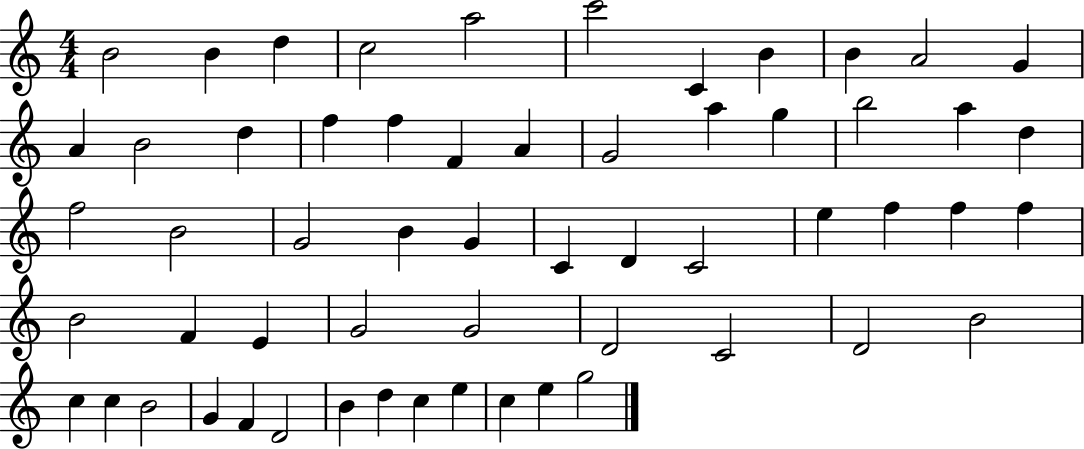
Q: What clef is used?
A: treble